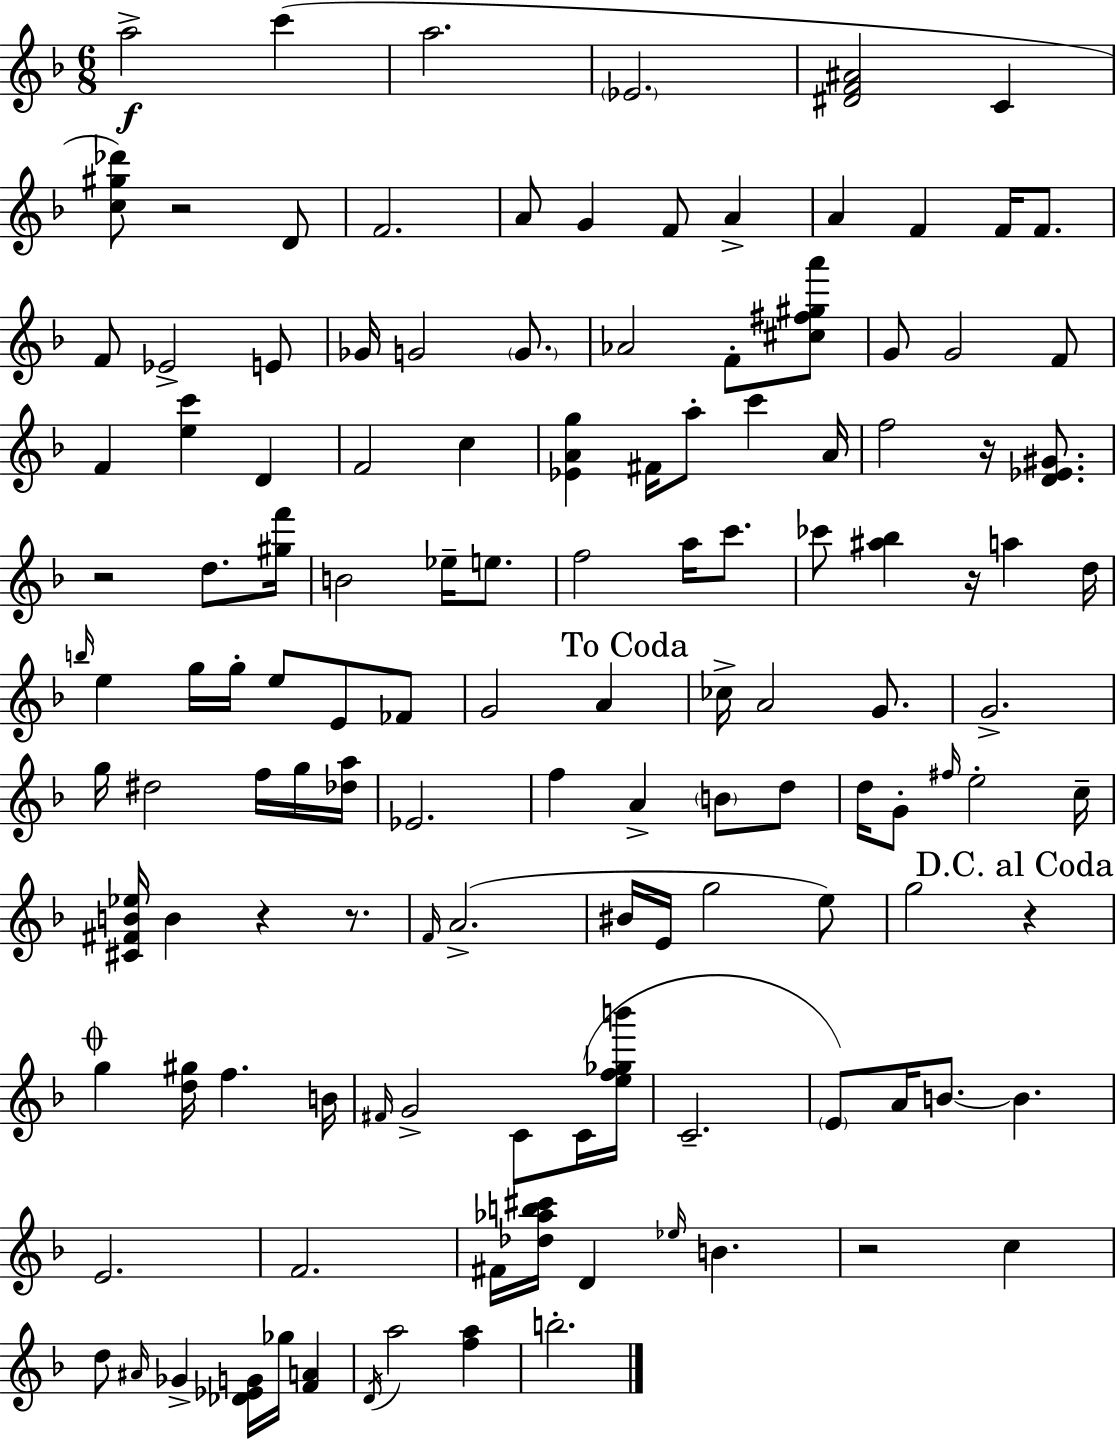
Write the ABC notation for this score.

X:1
T:
M:6/8
L:1/8
K:Dm
!f!!accent!a4 (c'2 | a6 | _E6 | [^DF^A]4 C2 |
[c^g_d']) z4 =D | F6 | A G2 F !accent!A2 | A2 F2 F/2 F3/2 |
F !accent!_E4 =E | _G/2 =G4 =G3/2 | _A4 .F [^c^f^g=a'] | G G4 F |
F2 [ec']2 D2 | F4 c2 | [_EAg]2 ^F/2 .a c'2 A/2 | f4 z/2 [D_E^G]3/2 |
z4 d3/2 [^gf']/2 | =B4 !tenuto!_e/2 =e3/2 | f4 a/2 c'3/2 | _c' [^ab]2 z/2 =a2 d/2 |
{=b/2} e2 g/2 .g/2 e E _F | G4 A2 "^To Coda"| !accent!_c/2 A4 G3/2 | !accent!G6 |
g/2 ^d4 f/2 g/2 [_da]/2 | _E6 | f2 !accent!A2 =B d | d/2 .G {^f/2} .e4 !tenuto!c/2 |
[^C^F=B_e]/2 =B2 z2 z3/2 | {F/2} (!accent!A6 | ^B/2 E/2 g4 e) | g4 z2 "^D.C. al Coda"|
!coda!g2 [d^g]/2 f3 =B/2 | {^F/2} !accent!G4 C (C/2 [e=f_g=b']/2 | !tenuto!C6 | E) A/2 =B3/2- =B3 |
E6 | F6 | ^F/2 [_d_a=b^c']/2 =D2 {_e/2} =B3 | z4 c2 |
d {^A/2} !accent!_G2 [_D_E=G]/2 _g/2 [F=A]2 | {/D/2} a4 [fa]2 | .=b6 |]